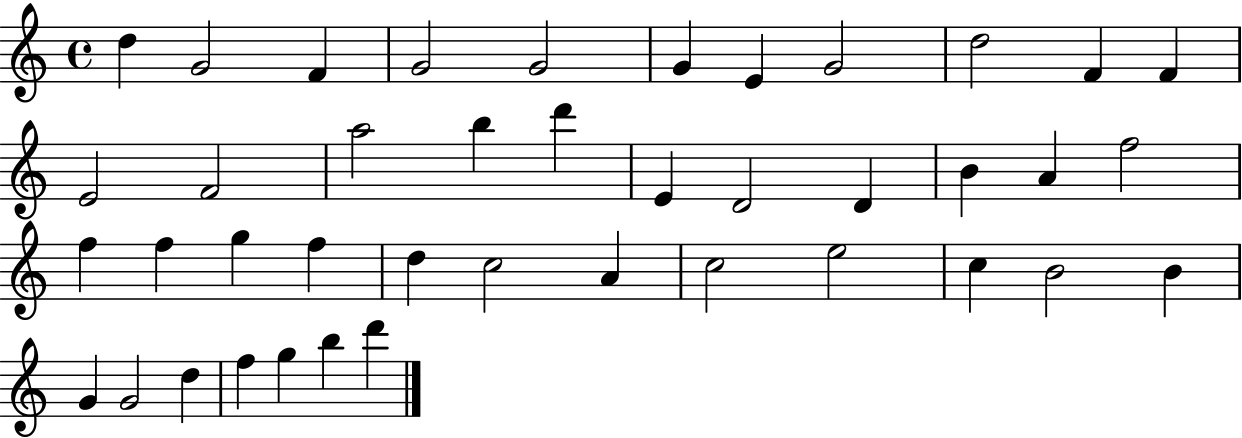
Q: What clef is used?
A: treble